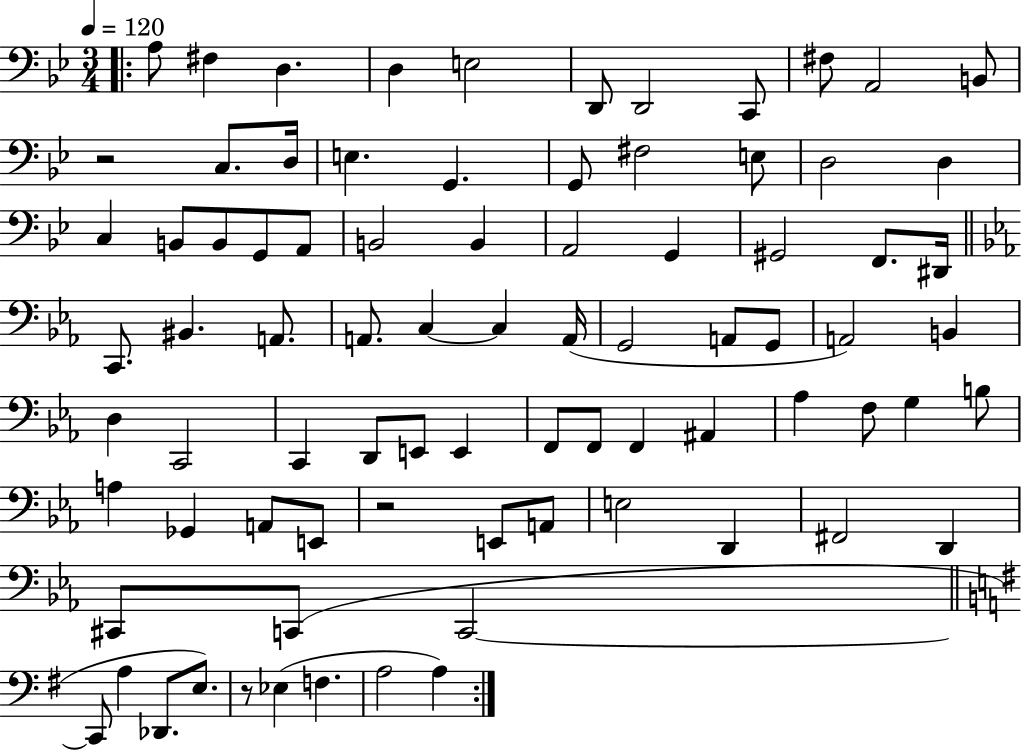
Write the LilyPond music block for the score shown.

{
  \clef bass
  \numericTimeSignature
  \time 3/4
  \key bes \major
  \tempo 4 = 120
  \repeat volta 2 { \bar ".|:" a8 fis4 d4. | d4 e2 | d,8 d,2 c,8 | fis8 a,2 b,8 | \break r2 c8. d16 | e4. g,4. | g,8 fis2 e8 | d2 d4 | \break c4 b,8 b,8 g,8 a,8 | b,2 b,4 | a,2 g,4 | gis,2 f,8. dis,16 | \break \bar "||" \break \key ees \major c,8. bis,4. a,8. | a,8. c4~ c4 a,16( | g,2 a,8 g,8 | a,2) b,4 | \break d4 c,2 | c,4 d,8 e,8 e,4 | f,8 f,8 f,4 ais,4 | aes4 f8 g4 b8 | \break a4 ges,4 a,8 e,8 | r2 e,8 a,8 | e2 d,4 | fis,2 d,4 | \break cis,8 c,8( c,2~ | \bar "||" \break \key e \minor c,8 a4 des,8. e8.) | r8 ees4( f4. | a2 a4) | }
}